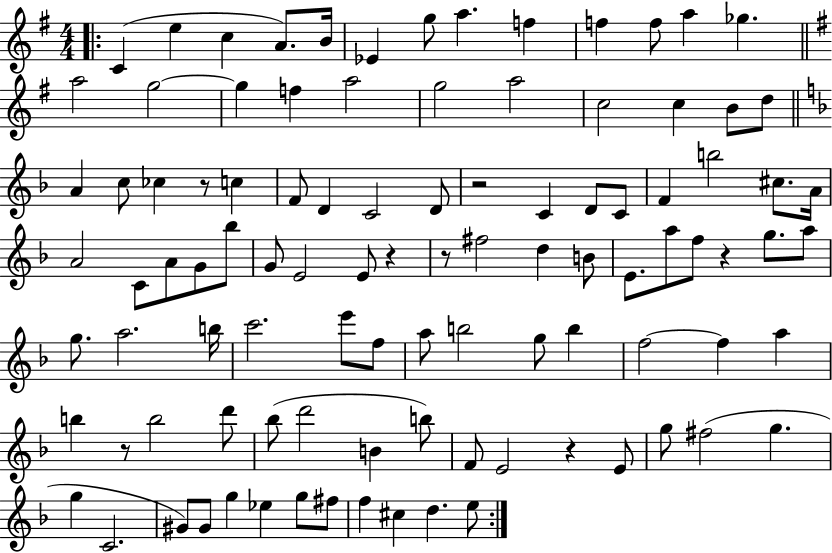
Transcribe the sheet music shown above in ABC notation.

X:1
T:
M:4/4
L:1/8
K:G
|: (C2 e2 c2 A3/2) B/2 | _E2 g a3 =f2 | =f2 =f a2 _g3 ||
K:Em
a4 g4- | g2 =f2 a4 | g4 a4 | c4 c2 B d ||
K:F
A2 c _c2 z =c2 | F D2 C4 D | z4 C2 D C | F2 =b4 ^c3/2 A/2 |
A4 C A G b | G E4 E z2 | z ^f4 d2 =B | E3/2 a f z2 g3/2 a |
g3/2 a6 =b/2 | c'6 e' f | a =b4 g =b2 | f4- f2 a2 |
=b2 z =b4 d' | (b d'4 =B2 =b) | F E4 z2 E | g (^f4 g3 |
g2 C6 | ^G) ^G =g2 _e2 =g ^f | f2 ^c2 d3 e :|